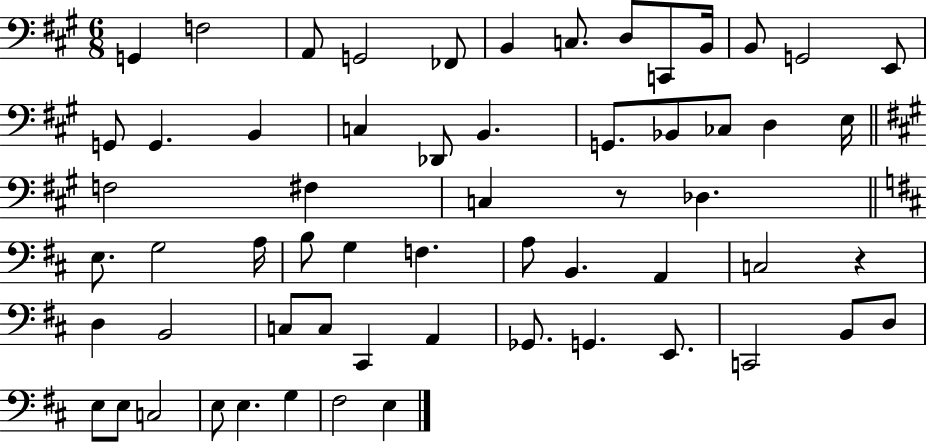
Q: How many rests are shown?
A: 2